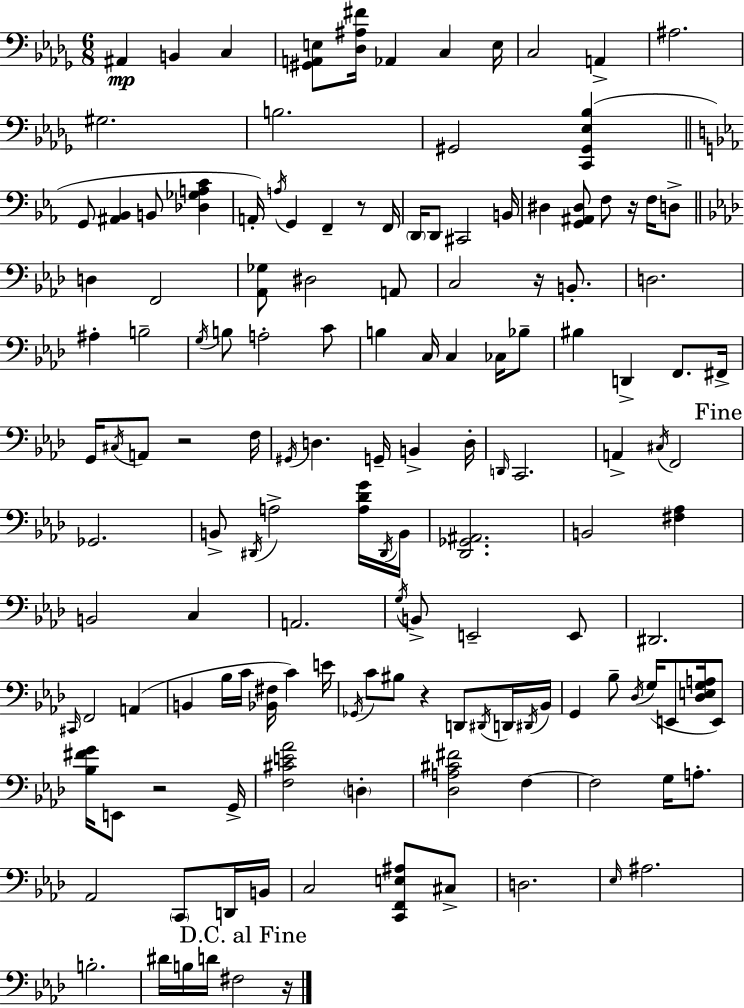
X:1
T:
M:6/8
L:1/8
K:Bbm clef=bass
!mp!^A,,2 =B,,2 C,2 | [^G,,=A,,=E,] [D,^A,^F]/2 _A,,2 C,2 =E,/2 | C,4 !accent!=A,,2 | ^A,6 |
^G,6 | =B,6 | ^G,,4 ([C,,^G,,E,B,]2 ||
K:Cm clef=bass
G,, [^A,,B,,]2 =B,, [_D,_G,=A,C]2 | .=A,,/2) {/=A,/2} G,,2 !tenuto!F,,2 z F,,/2 | D,,/2 D,, ^C,,4 =B,,/2 | ^D,2 [G,,^A,,^D,] F, z/2 F,/2 !accent!=D, ||
K:Fm clef=bass
=D,2 F,,4 | [A,,_G,] ^D,4 =A,, | C,4 z/2 .=B,,3/2 | =D,6 |
.^A,2 !tenuto!=B,4 | {/G,/2} =B, .=A,4 C | =B,2 C,/2 C,2 _C,/2 !tenuto!_B, | ^B,2 !accent!=D,,2 F,,3/2 !accent!^F,,/2 |
G,,/2 {/^C,/2} =A,, z4 F,/2 | {/^G,,/2} =D,3 !tenuto!=G,,/2 !accent!=B,,2 .=D,/2 | {=D,,/2} C,,6 | !accent!=A,,2 {/^C,/2} F,,4 "^Fine"|
_G,,6 | !accent!=B,, {/^D,,/2} !accent!=A,4 [=A,_DG]/2 {/^D,,/2} =B,,/2 | [D,,_G,,^A,,]6 | =B,,4 [^F,A,]2 |
=B,,4 C,2 | =A,,6 | {/G,/2} !accent!=B,, !tenuto!=E,,4 =E,, | ^D,,6 |
{^C,,/2} F,,4 (=A,,2 | =B,,2 _B,/2 C/2 [_B,,^F,]/2 C2) =E/2 | {/_G,,/2} C ^B, z2 =D,, {/^D,,/2} =D,,/2 {/^D,,/2} _B,,/2 | G,,2 !tenuto!B, {/D,/2} (G,/2 =E,, [D,=E,G,=A,]/2 =E,,) |
[B,^FG]/2 =E,, z4 !accent!G,,/2 | [F,^C=EA]4 .=D,2 | [D,=A,^C^F]4 =F,2- | F,4 G,/2 .=A,3/2 |
A,,4 C,, =D,,/2 =B,,/2 | C,4 [C,,F,,=E,^A,] !accent!^C, | =D,6 | {E,/2} ^A,6 |
.=B,6 | ^D/2 =B,/2 =D/2 ^F,4 z/2 "^D.C. al Fine"|]